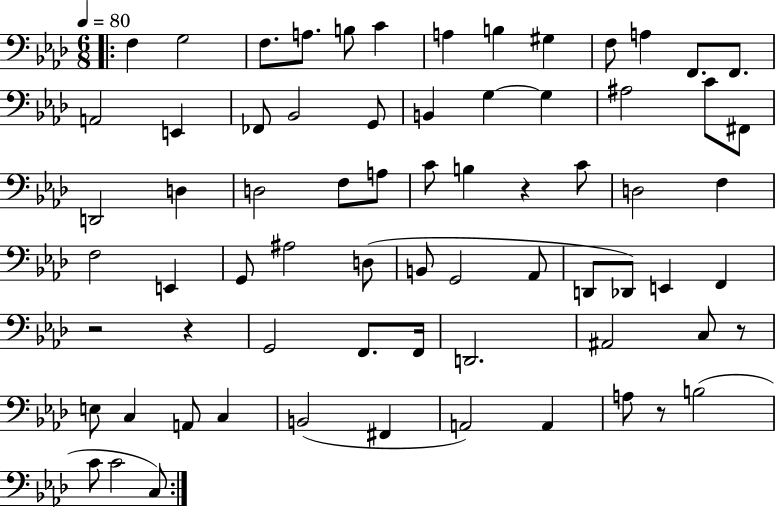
X:1
T:
M:6/8
L:1/8
Q:1/4=80
K:Ab clef=bass
|: F,2 G,4 | F,3/2 =A,3/2 =B, C2 | =A,2 =B,2 ^G,2 | F, =A,2 F,,3/2 F,,3/2 |
=A,,4 =E,,2 | _F,, B,,4 G,, | =B,,2 G,2- G,2 | ^A,4 C ^F,, |
=D,,4 =D,2 | =D,4 F, =A, | C =B,2 z2 C | =D,4 F,2 |
F,4 =E,,2 | G,, ^A,4 (=D, | =B,, G,,4 A,, | =D,, _D,,) =E,,2 F,,2 |
z4 z2 | G,,4 F,,3/2 F,,/2 | =D,,6 | ^A,,4 C, z |
=E, C,2 =A,, C,2 | (=B,,4 ^F,,2 | =A,,4) =A,,2 | =A, z (=B,4 |
C C4 C,) :|